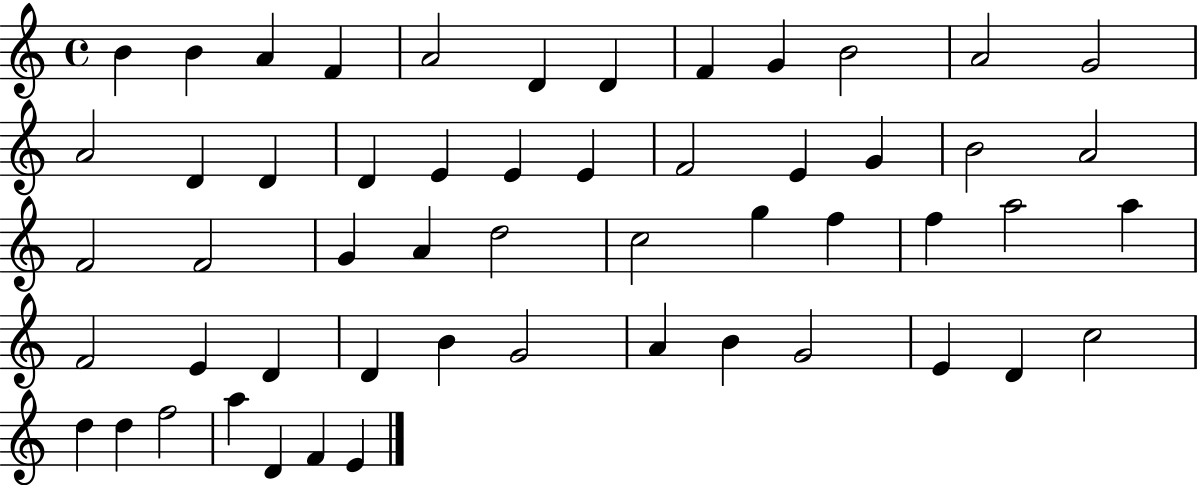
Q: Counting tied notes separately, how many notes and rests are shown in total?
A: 54